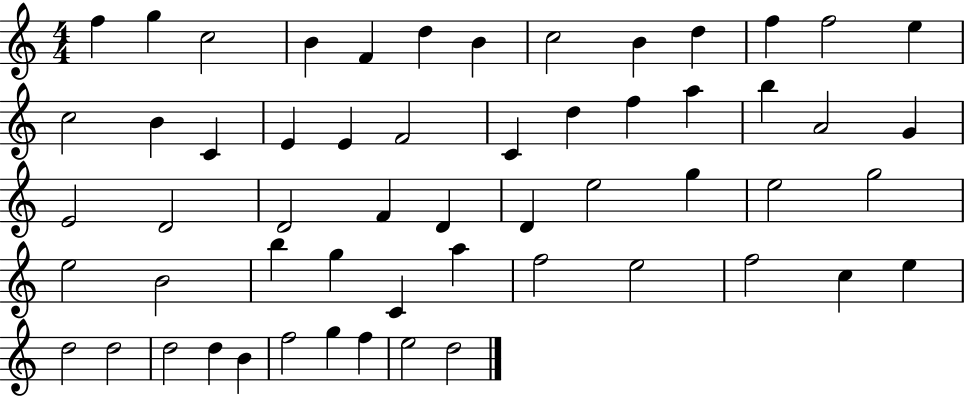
X:1
T:
M:4/4
L:1/8
K:C
f2 g2 c4 | B2 F2 d2 B2 | c4 B2 d2 | f2 f4 e2 |
c4 B2 C2 | E2 E2 F4 | C2 d2 f2 a2 | b2 A4 G2 |
E4 D4 | D4 F2 D2 | D2 e4 g2 | e4 g4 |
e4 B4 | b2 g2 C2 a2 | f4 e4 | f4 c2 e2 |
d4 d4 | d4 d2 B2 | f4 g2 f2 | e4 d4 |]